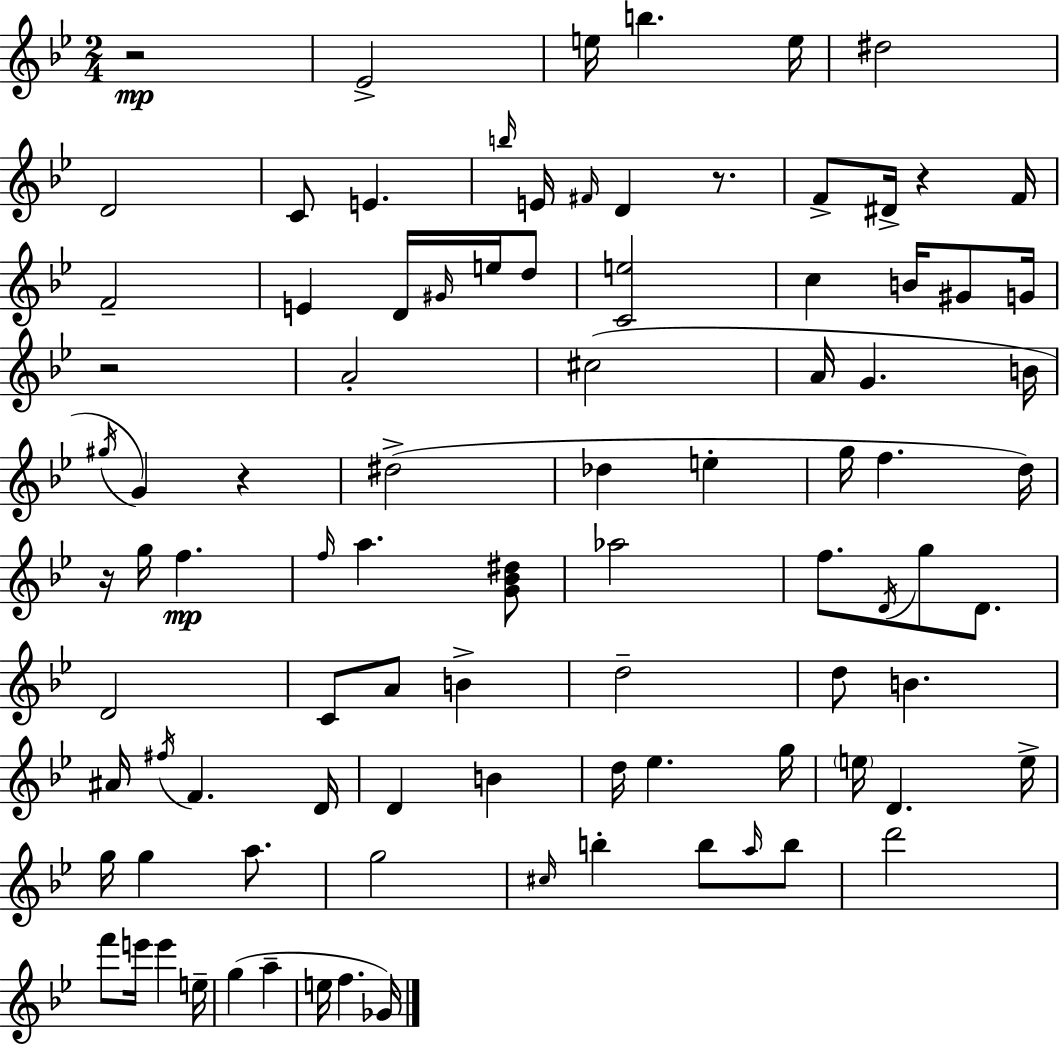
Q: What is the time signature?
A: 2/4